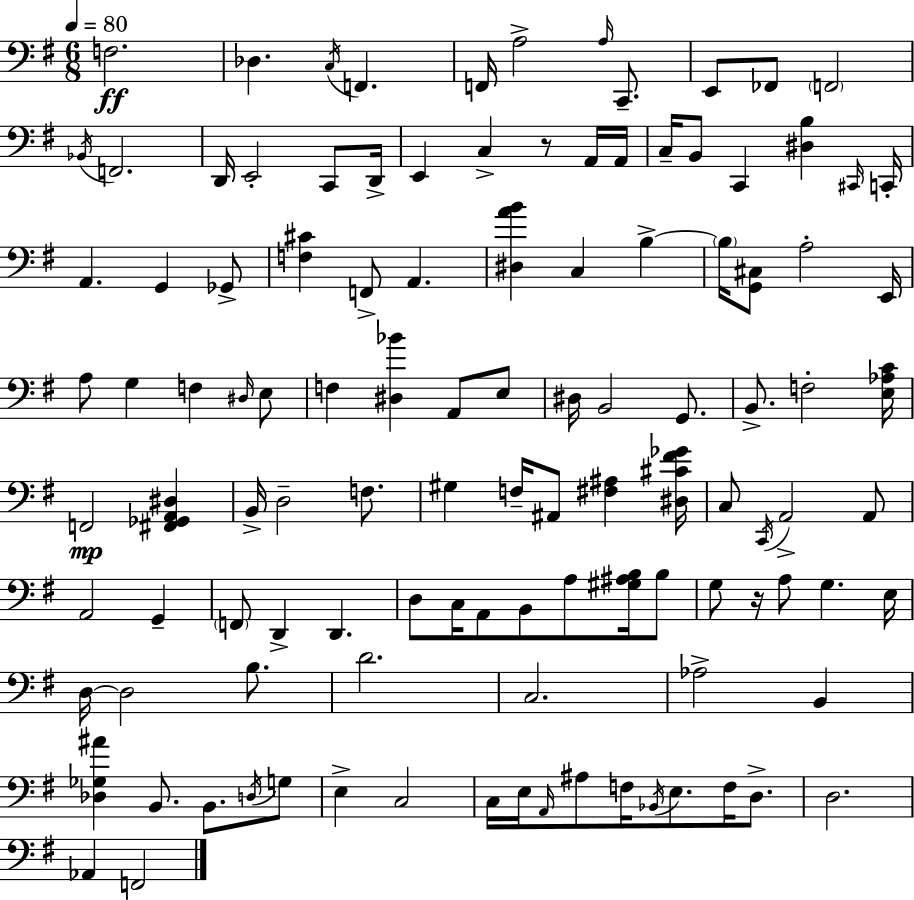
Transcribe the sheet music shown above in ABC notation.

X:1
T:
M:6/8
L:1/8
Q:1/4=80
K:G clef=bass
!ff!=F,6 | _D,3 {/C,/2} =F,,3 | =F,,/2 !accent!A,4 {A,/2} !tenuto!C,,3/2 | E,, _F,, =F,,4 |
{/_B,,/2} =F,,6 | D,,/2 .E,,4 C,, !accent!D,,/2 | E,,2 !accent!C,2 z A,,/2 A,,/2 | !tenuto!C,/2 B,, C,,2 [^D,B,]2 {^C,,/2} .=C,,/2 |
A,,3 G,,2 !accent!_G,, | [=F,^C]2 !accent!=F,, A,,3 | [^D,AB]2 C,2 !accent!B,2- | B,/2 [G,,^C,] .A,4 E,,/2 |
A, G,2 =F,2 {^D,/2} E, | =F,2 [^D,_B]2 A,, E, | ^D,/2 B,,4 G,,3/2 | !accent!B,,3/2 .=F,4 [E,_A,C]/2 |
!mp!=F,,4 [^F,,_G,,A,,^D,]2 | !accent!B,,/2 !tenuto!D,4 =F,3/2 | ^G,2 !tenuto!=F,/2 ^A,, [^F,^A,]2 [^D,^C^F_G]/2 | C, {/C,,/2} !accent!A,,4 A,, |
A,,4 !tenuto!G,,2 | =F,, !accent!D,,2 D,,3 | D, C,/2 A,, B,, A, [^G,^A,B,]/2 B, | G, z/2 A, G,3 E,/2 |
D,/2- D,4 B,3/2 | D6 | C,6 | !accent!_A,4 B,,2 |
[_D,_G,^A]2 B,,3/2 B,,3/2 {/=D,/2} =G, | !accent!E,2 C,4 | C,/2 E,/2 {A,,/2} ^A, =F,/2 {/_B,,/2} E,3/2 =F,/2 !accent!D,3/2 | D,6 |
_A,,2 =F,,4 |]